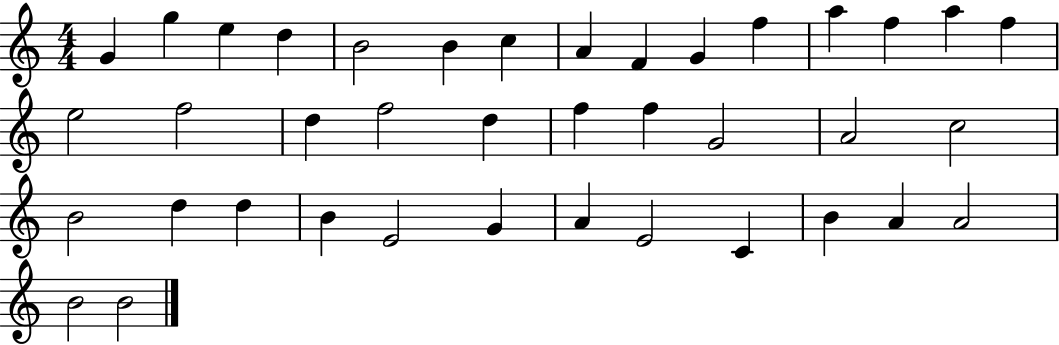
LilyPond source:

{
  \clef treble
  \numericTimeSignature
  \time 4/4
  \key c \major
  g'4 g''4 e''4 d''4 | b'2 b'4 c''4 | a'4 f'4 g'4 f''4 | a''4 f''4 a''4 f''4 | \break e''2 f''2 | d''4 f''2 d''4 | f''4 f''4 g'2 | a'2 c''2 | \break b'2 d''4 d''4 | b'4 e'2 g'4 | a'4 e'2 c'4 | b'4 a'4 a'2 | \break b'2 b'2 | \bar "|."
}